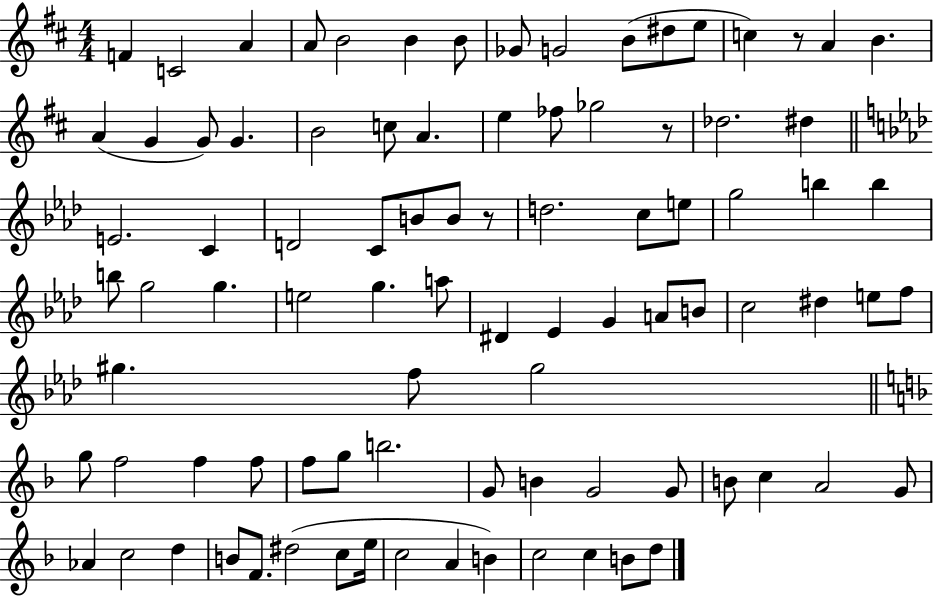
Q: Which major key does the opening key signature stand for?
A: D major